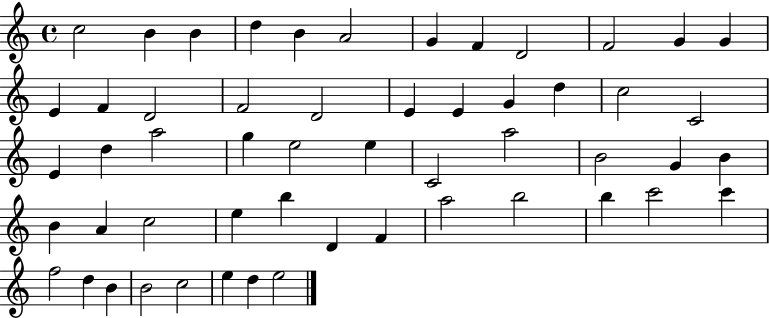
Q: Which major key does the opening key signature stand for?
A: C major